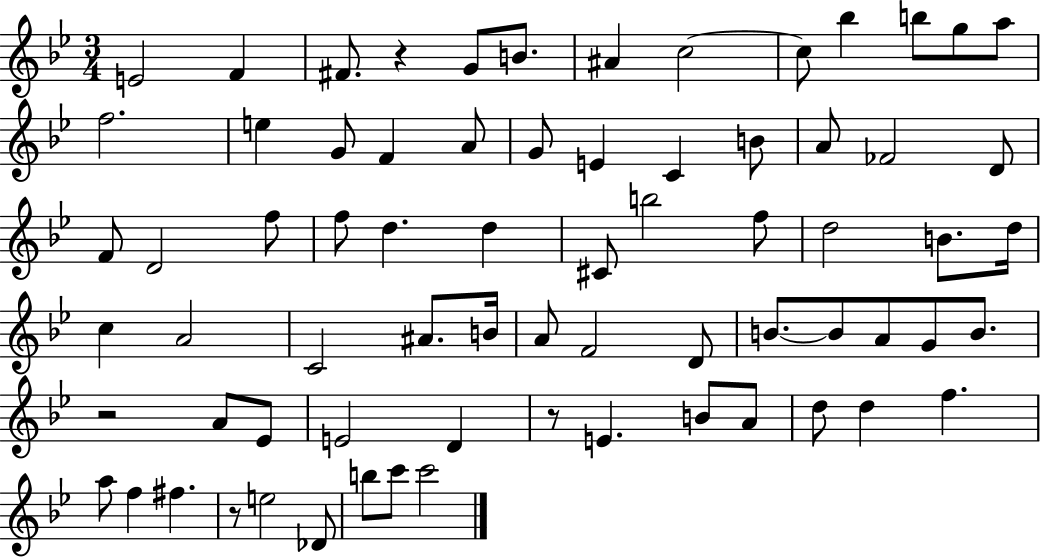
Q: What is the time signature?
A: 3/4